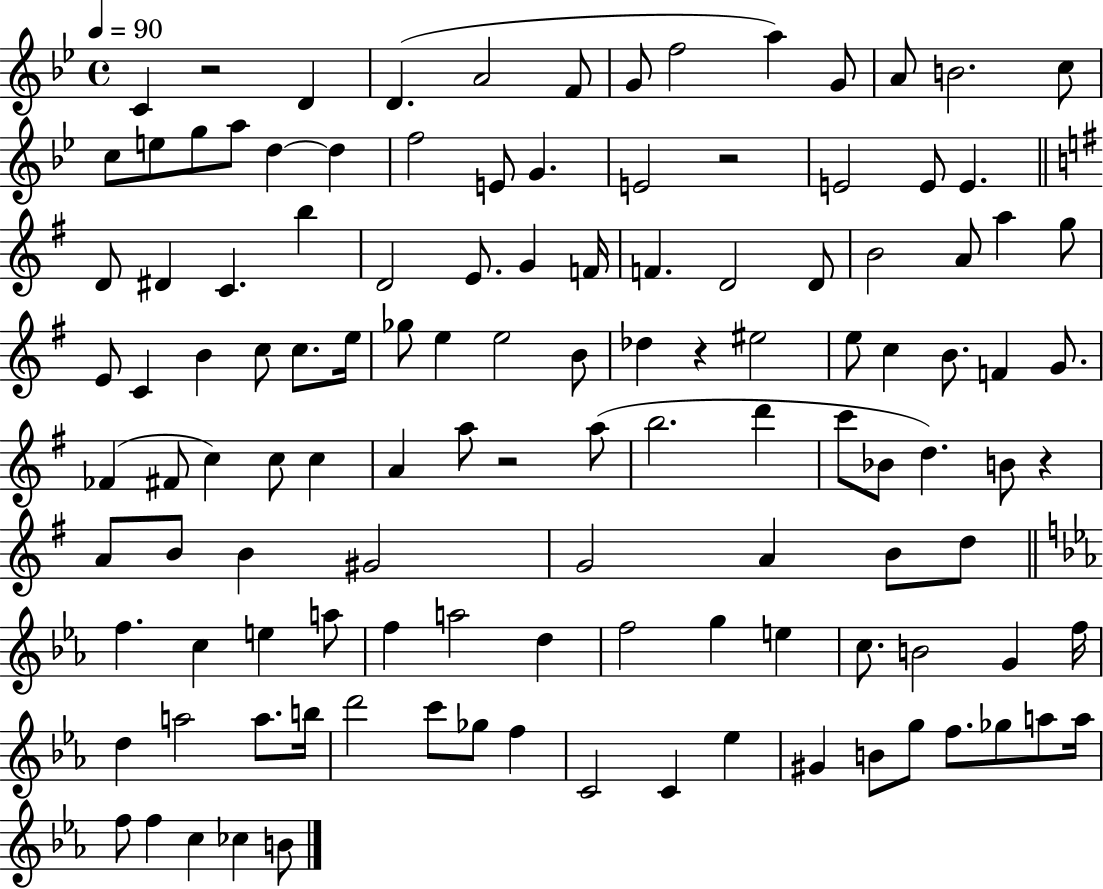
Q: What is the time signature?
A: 4/4